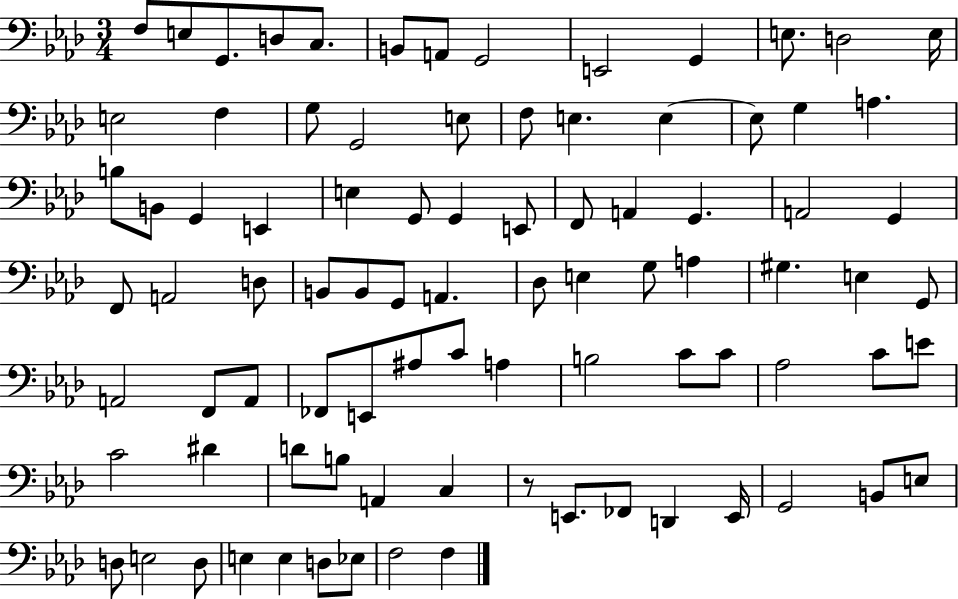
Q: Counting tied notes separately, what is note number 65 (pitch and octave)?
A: E4